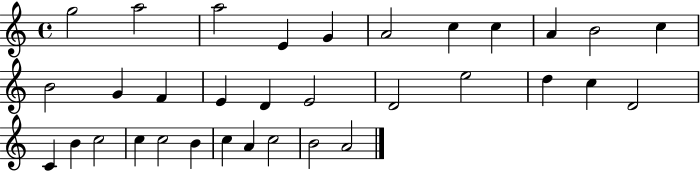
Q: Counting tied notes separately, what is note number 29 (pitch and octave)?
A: C5